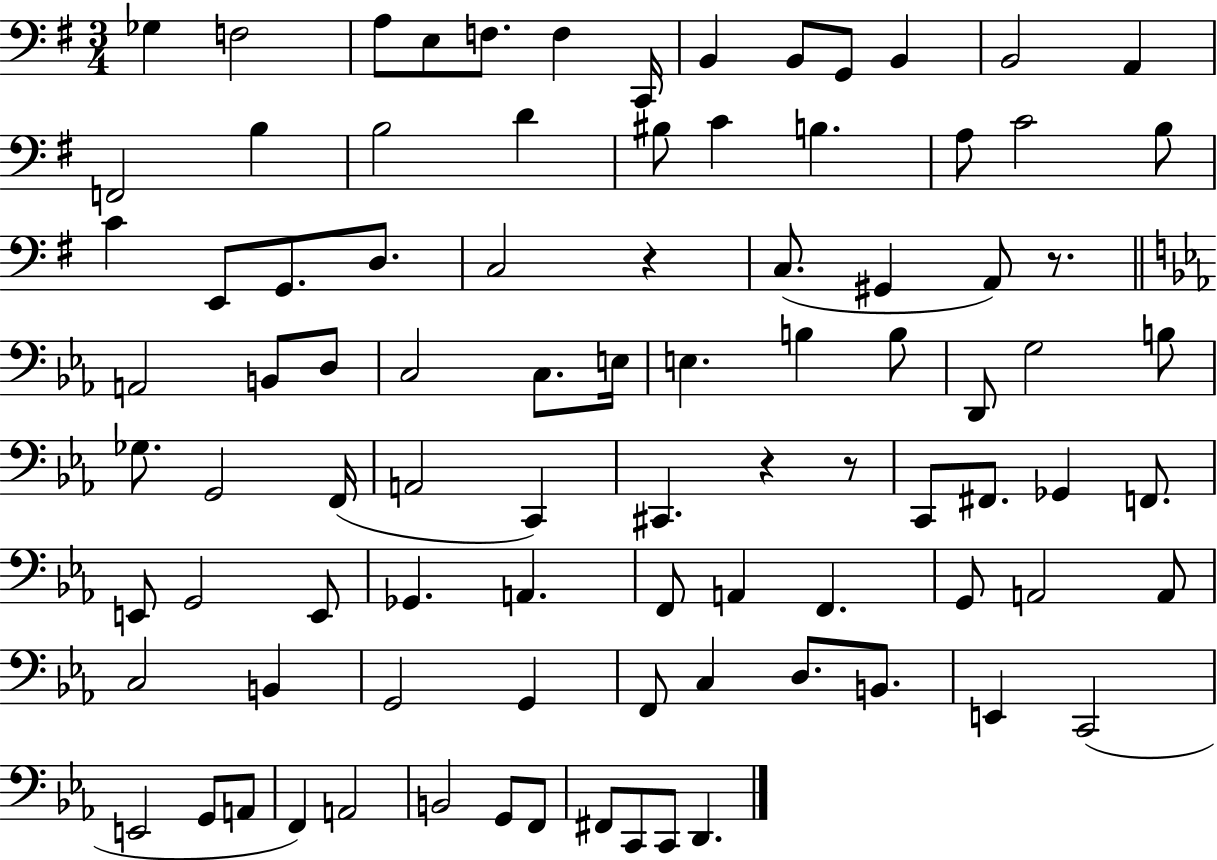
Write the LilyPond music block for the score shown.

{
  \clef bass
  \numericTimeSignature
  \time 3/4
  \key g \major
  ges4 f2 | a8 e8 f8. f4 c,16 | b,4 b,8 g,8 b,4 | b,2 a,4 | \break f,2 b4 | b2 d'4 | bis8 c'4 b4. | a8 c'2 b8 | \break c'4 e,8 g,8. d8. | c2 r4 | c8.( gis,4 a,8) r8. | \bar "||" \break \key ees \major a,2 b,8 d8 | c2 c8. e16 | e4. b4 b8 | d,8 g2 b8 | \break ges8. g,2 f,16( | a,2 c,4) | cis,4. r4 r8 | c,8 fis,8. ges,4 f,8. | \break e,8 g,2 e,8 | ges,4. a,4. | f,8 a,4 f,4. | g,8 a,2 a,8 | \break c2 b,4 | g,2 g,4 | f,8 c4 d8. b,8. | e,4 c,2( | \break e,2 g,8 a,8 | f,4) a,2 | b,2 g,8 f,8 | fis,8 c,8 c,8 d,4. | \break \bar "|."
}